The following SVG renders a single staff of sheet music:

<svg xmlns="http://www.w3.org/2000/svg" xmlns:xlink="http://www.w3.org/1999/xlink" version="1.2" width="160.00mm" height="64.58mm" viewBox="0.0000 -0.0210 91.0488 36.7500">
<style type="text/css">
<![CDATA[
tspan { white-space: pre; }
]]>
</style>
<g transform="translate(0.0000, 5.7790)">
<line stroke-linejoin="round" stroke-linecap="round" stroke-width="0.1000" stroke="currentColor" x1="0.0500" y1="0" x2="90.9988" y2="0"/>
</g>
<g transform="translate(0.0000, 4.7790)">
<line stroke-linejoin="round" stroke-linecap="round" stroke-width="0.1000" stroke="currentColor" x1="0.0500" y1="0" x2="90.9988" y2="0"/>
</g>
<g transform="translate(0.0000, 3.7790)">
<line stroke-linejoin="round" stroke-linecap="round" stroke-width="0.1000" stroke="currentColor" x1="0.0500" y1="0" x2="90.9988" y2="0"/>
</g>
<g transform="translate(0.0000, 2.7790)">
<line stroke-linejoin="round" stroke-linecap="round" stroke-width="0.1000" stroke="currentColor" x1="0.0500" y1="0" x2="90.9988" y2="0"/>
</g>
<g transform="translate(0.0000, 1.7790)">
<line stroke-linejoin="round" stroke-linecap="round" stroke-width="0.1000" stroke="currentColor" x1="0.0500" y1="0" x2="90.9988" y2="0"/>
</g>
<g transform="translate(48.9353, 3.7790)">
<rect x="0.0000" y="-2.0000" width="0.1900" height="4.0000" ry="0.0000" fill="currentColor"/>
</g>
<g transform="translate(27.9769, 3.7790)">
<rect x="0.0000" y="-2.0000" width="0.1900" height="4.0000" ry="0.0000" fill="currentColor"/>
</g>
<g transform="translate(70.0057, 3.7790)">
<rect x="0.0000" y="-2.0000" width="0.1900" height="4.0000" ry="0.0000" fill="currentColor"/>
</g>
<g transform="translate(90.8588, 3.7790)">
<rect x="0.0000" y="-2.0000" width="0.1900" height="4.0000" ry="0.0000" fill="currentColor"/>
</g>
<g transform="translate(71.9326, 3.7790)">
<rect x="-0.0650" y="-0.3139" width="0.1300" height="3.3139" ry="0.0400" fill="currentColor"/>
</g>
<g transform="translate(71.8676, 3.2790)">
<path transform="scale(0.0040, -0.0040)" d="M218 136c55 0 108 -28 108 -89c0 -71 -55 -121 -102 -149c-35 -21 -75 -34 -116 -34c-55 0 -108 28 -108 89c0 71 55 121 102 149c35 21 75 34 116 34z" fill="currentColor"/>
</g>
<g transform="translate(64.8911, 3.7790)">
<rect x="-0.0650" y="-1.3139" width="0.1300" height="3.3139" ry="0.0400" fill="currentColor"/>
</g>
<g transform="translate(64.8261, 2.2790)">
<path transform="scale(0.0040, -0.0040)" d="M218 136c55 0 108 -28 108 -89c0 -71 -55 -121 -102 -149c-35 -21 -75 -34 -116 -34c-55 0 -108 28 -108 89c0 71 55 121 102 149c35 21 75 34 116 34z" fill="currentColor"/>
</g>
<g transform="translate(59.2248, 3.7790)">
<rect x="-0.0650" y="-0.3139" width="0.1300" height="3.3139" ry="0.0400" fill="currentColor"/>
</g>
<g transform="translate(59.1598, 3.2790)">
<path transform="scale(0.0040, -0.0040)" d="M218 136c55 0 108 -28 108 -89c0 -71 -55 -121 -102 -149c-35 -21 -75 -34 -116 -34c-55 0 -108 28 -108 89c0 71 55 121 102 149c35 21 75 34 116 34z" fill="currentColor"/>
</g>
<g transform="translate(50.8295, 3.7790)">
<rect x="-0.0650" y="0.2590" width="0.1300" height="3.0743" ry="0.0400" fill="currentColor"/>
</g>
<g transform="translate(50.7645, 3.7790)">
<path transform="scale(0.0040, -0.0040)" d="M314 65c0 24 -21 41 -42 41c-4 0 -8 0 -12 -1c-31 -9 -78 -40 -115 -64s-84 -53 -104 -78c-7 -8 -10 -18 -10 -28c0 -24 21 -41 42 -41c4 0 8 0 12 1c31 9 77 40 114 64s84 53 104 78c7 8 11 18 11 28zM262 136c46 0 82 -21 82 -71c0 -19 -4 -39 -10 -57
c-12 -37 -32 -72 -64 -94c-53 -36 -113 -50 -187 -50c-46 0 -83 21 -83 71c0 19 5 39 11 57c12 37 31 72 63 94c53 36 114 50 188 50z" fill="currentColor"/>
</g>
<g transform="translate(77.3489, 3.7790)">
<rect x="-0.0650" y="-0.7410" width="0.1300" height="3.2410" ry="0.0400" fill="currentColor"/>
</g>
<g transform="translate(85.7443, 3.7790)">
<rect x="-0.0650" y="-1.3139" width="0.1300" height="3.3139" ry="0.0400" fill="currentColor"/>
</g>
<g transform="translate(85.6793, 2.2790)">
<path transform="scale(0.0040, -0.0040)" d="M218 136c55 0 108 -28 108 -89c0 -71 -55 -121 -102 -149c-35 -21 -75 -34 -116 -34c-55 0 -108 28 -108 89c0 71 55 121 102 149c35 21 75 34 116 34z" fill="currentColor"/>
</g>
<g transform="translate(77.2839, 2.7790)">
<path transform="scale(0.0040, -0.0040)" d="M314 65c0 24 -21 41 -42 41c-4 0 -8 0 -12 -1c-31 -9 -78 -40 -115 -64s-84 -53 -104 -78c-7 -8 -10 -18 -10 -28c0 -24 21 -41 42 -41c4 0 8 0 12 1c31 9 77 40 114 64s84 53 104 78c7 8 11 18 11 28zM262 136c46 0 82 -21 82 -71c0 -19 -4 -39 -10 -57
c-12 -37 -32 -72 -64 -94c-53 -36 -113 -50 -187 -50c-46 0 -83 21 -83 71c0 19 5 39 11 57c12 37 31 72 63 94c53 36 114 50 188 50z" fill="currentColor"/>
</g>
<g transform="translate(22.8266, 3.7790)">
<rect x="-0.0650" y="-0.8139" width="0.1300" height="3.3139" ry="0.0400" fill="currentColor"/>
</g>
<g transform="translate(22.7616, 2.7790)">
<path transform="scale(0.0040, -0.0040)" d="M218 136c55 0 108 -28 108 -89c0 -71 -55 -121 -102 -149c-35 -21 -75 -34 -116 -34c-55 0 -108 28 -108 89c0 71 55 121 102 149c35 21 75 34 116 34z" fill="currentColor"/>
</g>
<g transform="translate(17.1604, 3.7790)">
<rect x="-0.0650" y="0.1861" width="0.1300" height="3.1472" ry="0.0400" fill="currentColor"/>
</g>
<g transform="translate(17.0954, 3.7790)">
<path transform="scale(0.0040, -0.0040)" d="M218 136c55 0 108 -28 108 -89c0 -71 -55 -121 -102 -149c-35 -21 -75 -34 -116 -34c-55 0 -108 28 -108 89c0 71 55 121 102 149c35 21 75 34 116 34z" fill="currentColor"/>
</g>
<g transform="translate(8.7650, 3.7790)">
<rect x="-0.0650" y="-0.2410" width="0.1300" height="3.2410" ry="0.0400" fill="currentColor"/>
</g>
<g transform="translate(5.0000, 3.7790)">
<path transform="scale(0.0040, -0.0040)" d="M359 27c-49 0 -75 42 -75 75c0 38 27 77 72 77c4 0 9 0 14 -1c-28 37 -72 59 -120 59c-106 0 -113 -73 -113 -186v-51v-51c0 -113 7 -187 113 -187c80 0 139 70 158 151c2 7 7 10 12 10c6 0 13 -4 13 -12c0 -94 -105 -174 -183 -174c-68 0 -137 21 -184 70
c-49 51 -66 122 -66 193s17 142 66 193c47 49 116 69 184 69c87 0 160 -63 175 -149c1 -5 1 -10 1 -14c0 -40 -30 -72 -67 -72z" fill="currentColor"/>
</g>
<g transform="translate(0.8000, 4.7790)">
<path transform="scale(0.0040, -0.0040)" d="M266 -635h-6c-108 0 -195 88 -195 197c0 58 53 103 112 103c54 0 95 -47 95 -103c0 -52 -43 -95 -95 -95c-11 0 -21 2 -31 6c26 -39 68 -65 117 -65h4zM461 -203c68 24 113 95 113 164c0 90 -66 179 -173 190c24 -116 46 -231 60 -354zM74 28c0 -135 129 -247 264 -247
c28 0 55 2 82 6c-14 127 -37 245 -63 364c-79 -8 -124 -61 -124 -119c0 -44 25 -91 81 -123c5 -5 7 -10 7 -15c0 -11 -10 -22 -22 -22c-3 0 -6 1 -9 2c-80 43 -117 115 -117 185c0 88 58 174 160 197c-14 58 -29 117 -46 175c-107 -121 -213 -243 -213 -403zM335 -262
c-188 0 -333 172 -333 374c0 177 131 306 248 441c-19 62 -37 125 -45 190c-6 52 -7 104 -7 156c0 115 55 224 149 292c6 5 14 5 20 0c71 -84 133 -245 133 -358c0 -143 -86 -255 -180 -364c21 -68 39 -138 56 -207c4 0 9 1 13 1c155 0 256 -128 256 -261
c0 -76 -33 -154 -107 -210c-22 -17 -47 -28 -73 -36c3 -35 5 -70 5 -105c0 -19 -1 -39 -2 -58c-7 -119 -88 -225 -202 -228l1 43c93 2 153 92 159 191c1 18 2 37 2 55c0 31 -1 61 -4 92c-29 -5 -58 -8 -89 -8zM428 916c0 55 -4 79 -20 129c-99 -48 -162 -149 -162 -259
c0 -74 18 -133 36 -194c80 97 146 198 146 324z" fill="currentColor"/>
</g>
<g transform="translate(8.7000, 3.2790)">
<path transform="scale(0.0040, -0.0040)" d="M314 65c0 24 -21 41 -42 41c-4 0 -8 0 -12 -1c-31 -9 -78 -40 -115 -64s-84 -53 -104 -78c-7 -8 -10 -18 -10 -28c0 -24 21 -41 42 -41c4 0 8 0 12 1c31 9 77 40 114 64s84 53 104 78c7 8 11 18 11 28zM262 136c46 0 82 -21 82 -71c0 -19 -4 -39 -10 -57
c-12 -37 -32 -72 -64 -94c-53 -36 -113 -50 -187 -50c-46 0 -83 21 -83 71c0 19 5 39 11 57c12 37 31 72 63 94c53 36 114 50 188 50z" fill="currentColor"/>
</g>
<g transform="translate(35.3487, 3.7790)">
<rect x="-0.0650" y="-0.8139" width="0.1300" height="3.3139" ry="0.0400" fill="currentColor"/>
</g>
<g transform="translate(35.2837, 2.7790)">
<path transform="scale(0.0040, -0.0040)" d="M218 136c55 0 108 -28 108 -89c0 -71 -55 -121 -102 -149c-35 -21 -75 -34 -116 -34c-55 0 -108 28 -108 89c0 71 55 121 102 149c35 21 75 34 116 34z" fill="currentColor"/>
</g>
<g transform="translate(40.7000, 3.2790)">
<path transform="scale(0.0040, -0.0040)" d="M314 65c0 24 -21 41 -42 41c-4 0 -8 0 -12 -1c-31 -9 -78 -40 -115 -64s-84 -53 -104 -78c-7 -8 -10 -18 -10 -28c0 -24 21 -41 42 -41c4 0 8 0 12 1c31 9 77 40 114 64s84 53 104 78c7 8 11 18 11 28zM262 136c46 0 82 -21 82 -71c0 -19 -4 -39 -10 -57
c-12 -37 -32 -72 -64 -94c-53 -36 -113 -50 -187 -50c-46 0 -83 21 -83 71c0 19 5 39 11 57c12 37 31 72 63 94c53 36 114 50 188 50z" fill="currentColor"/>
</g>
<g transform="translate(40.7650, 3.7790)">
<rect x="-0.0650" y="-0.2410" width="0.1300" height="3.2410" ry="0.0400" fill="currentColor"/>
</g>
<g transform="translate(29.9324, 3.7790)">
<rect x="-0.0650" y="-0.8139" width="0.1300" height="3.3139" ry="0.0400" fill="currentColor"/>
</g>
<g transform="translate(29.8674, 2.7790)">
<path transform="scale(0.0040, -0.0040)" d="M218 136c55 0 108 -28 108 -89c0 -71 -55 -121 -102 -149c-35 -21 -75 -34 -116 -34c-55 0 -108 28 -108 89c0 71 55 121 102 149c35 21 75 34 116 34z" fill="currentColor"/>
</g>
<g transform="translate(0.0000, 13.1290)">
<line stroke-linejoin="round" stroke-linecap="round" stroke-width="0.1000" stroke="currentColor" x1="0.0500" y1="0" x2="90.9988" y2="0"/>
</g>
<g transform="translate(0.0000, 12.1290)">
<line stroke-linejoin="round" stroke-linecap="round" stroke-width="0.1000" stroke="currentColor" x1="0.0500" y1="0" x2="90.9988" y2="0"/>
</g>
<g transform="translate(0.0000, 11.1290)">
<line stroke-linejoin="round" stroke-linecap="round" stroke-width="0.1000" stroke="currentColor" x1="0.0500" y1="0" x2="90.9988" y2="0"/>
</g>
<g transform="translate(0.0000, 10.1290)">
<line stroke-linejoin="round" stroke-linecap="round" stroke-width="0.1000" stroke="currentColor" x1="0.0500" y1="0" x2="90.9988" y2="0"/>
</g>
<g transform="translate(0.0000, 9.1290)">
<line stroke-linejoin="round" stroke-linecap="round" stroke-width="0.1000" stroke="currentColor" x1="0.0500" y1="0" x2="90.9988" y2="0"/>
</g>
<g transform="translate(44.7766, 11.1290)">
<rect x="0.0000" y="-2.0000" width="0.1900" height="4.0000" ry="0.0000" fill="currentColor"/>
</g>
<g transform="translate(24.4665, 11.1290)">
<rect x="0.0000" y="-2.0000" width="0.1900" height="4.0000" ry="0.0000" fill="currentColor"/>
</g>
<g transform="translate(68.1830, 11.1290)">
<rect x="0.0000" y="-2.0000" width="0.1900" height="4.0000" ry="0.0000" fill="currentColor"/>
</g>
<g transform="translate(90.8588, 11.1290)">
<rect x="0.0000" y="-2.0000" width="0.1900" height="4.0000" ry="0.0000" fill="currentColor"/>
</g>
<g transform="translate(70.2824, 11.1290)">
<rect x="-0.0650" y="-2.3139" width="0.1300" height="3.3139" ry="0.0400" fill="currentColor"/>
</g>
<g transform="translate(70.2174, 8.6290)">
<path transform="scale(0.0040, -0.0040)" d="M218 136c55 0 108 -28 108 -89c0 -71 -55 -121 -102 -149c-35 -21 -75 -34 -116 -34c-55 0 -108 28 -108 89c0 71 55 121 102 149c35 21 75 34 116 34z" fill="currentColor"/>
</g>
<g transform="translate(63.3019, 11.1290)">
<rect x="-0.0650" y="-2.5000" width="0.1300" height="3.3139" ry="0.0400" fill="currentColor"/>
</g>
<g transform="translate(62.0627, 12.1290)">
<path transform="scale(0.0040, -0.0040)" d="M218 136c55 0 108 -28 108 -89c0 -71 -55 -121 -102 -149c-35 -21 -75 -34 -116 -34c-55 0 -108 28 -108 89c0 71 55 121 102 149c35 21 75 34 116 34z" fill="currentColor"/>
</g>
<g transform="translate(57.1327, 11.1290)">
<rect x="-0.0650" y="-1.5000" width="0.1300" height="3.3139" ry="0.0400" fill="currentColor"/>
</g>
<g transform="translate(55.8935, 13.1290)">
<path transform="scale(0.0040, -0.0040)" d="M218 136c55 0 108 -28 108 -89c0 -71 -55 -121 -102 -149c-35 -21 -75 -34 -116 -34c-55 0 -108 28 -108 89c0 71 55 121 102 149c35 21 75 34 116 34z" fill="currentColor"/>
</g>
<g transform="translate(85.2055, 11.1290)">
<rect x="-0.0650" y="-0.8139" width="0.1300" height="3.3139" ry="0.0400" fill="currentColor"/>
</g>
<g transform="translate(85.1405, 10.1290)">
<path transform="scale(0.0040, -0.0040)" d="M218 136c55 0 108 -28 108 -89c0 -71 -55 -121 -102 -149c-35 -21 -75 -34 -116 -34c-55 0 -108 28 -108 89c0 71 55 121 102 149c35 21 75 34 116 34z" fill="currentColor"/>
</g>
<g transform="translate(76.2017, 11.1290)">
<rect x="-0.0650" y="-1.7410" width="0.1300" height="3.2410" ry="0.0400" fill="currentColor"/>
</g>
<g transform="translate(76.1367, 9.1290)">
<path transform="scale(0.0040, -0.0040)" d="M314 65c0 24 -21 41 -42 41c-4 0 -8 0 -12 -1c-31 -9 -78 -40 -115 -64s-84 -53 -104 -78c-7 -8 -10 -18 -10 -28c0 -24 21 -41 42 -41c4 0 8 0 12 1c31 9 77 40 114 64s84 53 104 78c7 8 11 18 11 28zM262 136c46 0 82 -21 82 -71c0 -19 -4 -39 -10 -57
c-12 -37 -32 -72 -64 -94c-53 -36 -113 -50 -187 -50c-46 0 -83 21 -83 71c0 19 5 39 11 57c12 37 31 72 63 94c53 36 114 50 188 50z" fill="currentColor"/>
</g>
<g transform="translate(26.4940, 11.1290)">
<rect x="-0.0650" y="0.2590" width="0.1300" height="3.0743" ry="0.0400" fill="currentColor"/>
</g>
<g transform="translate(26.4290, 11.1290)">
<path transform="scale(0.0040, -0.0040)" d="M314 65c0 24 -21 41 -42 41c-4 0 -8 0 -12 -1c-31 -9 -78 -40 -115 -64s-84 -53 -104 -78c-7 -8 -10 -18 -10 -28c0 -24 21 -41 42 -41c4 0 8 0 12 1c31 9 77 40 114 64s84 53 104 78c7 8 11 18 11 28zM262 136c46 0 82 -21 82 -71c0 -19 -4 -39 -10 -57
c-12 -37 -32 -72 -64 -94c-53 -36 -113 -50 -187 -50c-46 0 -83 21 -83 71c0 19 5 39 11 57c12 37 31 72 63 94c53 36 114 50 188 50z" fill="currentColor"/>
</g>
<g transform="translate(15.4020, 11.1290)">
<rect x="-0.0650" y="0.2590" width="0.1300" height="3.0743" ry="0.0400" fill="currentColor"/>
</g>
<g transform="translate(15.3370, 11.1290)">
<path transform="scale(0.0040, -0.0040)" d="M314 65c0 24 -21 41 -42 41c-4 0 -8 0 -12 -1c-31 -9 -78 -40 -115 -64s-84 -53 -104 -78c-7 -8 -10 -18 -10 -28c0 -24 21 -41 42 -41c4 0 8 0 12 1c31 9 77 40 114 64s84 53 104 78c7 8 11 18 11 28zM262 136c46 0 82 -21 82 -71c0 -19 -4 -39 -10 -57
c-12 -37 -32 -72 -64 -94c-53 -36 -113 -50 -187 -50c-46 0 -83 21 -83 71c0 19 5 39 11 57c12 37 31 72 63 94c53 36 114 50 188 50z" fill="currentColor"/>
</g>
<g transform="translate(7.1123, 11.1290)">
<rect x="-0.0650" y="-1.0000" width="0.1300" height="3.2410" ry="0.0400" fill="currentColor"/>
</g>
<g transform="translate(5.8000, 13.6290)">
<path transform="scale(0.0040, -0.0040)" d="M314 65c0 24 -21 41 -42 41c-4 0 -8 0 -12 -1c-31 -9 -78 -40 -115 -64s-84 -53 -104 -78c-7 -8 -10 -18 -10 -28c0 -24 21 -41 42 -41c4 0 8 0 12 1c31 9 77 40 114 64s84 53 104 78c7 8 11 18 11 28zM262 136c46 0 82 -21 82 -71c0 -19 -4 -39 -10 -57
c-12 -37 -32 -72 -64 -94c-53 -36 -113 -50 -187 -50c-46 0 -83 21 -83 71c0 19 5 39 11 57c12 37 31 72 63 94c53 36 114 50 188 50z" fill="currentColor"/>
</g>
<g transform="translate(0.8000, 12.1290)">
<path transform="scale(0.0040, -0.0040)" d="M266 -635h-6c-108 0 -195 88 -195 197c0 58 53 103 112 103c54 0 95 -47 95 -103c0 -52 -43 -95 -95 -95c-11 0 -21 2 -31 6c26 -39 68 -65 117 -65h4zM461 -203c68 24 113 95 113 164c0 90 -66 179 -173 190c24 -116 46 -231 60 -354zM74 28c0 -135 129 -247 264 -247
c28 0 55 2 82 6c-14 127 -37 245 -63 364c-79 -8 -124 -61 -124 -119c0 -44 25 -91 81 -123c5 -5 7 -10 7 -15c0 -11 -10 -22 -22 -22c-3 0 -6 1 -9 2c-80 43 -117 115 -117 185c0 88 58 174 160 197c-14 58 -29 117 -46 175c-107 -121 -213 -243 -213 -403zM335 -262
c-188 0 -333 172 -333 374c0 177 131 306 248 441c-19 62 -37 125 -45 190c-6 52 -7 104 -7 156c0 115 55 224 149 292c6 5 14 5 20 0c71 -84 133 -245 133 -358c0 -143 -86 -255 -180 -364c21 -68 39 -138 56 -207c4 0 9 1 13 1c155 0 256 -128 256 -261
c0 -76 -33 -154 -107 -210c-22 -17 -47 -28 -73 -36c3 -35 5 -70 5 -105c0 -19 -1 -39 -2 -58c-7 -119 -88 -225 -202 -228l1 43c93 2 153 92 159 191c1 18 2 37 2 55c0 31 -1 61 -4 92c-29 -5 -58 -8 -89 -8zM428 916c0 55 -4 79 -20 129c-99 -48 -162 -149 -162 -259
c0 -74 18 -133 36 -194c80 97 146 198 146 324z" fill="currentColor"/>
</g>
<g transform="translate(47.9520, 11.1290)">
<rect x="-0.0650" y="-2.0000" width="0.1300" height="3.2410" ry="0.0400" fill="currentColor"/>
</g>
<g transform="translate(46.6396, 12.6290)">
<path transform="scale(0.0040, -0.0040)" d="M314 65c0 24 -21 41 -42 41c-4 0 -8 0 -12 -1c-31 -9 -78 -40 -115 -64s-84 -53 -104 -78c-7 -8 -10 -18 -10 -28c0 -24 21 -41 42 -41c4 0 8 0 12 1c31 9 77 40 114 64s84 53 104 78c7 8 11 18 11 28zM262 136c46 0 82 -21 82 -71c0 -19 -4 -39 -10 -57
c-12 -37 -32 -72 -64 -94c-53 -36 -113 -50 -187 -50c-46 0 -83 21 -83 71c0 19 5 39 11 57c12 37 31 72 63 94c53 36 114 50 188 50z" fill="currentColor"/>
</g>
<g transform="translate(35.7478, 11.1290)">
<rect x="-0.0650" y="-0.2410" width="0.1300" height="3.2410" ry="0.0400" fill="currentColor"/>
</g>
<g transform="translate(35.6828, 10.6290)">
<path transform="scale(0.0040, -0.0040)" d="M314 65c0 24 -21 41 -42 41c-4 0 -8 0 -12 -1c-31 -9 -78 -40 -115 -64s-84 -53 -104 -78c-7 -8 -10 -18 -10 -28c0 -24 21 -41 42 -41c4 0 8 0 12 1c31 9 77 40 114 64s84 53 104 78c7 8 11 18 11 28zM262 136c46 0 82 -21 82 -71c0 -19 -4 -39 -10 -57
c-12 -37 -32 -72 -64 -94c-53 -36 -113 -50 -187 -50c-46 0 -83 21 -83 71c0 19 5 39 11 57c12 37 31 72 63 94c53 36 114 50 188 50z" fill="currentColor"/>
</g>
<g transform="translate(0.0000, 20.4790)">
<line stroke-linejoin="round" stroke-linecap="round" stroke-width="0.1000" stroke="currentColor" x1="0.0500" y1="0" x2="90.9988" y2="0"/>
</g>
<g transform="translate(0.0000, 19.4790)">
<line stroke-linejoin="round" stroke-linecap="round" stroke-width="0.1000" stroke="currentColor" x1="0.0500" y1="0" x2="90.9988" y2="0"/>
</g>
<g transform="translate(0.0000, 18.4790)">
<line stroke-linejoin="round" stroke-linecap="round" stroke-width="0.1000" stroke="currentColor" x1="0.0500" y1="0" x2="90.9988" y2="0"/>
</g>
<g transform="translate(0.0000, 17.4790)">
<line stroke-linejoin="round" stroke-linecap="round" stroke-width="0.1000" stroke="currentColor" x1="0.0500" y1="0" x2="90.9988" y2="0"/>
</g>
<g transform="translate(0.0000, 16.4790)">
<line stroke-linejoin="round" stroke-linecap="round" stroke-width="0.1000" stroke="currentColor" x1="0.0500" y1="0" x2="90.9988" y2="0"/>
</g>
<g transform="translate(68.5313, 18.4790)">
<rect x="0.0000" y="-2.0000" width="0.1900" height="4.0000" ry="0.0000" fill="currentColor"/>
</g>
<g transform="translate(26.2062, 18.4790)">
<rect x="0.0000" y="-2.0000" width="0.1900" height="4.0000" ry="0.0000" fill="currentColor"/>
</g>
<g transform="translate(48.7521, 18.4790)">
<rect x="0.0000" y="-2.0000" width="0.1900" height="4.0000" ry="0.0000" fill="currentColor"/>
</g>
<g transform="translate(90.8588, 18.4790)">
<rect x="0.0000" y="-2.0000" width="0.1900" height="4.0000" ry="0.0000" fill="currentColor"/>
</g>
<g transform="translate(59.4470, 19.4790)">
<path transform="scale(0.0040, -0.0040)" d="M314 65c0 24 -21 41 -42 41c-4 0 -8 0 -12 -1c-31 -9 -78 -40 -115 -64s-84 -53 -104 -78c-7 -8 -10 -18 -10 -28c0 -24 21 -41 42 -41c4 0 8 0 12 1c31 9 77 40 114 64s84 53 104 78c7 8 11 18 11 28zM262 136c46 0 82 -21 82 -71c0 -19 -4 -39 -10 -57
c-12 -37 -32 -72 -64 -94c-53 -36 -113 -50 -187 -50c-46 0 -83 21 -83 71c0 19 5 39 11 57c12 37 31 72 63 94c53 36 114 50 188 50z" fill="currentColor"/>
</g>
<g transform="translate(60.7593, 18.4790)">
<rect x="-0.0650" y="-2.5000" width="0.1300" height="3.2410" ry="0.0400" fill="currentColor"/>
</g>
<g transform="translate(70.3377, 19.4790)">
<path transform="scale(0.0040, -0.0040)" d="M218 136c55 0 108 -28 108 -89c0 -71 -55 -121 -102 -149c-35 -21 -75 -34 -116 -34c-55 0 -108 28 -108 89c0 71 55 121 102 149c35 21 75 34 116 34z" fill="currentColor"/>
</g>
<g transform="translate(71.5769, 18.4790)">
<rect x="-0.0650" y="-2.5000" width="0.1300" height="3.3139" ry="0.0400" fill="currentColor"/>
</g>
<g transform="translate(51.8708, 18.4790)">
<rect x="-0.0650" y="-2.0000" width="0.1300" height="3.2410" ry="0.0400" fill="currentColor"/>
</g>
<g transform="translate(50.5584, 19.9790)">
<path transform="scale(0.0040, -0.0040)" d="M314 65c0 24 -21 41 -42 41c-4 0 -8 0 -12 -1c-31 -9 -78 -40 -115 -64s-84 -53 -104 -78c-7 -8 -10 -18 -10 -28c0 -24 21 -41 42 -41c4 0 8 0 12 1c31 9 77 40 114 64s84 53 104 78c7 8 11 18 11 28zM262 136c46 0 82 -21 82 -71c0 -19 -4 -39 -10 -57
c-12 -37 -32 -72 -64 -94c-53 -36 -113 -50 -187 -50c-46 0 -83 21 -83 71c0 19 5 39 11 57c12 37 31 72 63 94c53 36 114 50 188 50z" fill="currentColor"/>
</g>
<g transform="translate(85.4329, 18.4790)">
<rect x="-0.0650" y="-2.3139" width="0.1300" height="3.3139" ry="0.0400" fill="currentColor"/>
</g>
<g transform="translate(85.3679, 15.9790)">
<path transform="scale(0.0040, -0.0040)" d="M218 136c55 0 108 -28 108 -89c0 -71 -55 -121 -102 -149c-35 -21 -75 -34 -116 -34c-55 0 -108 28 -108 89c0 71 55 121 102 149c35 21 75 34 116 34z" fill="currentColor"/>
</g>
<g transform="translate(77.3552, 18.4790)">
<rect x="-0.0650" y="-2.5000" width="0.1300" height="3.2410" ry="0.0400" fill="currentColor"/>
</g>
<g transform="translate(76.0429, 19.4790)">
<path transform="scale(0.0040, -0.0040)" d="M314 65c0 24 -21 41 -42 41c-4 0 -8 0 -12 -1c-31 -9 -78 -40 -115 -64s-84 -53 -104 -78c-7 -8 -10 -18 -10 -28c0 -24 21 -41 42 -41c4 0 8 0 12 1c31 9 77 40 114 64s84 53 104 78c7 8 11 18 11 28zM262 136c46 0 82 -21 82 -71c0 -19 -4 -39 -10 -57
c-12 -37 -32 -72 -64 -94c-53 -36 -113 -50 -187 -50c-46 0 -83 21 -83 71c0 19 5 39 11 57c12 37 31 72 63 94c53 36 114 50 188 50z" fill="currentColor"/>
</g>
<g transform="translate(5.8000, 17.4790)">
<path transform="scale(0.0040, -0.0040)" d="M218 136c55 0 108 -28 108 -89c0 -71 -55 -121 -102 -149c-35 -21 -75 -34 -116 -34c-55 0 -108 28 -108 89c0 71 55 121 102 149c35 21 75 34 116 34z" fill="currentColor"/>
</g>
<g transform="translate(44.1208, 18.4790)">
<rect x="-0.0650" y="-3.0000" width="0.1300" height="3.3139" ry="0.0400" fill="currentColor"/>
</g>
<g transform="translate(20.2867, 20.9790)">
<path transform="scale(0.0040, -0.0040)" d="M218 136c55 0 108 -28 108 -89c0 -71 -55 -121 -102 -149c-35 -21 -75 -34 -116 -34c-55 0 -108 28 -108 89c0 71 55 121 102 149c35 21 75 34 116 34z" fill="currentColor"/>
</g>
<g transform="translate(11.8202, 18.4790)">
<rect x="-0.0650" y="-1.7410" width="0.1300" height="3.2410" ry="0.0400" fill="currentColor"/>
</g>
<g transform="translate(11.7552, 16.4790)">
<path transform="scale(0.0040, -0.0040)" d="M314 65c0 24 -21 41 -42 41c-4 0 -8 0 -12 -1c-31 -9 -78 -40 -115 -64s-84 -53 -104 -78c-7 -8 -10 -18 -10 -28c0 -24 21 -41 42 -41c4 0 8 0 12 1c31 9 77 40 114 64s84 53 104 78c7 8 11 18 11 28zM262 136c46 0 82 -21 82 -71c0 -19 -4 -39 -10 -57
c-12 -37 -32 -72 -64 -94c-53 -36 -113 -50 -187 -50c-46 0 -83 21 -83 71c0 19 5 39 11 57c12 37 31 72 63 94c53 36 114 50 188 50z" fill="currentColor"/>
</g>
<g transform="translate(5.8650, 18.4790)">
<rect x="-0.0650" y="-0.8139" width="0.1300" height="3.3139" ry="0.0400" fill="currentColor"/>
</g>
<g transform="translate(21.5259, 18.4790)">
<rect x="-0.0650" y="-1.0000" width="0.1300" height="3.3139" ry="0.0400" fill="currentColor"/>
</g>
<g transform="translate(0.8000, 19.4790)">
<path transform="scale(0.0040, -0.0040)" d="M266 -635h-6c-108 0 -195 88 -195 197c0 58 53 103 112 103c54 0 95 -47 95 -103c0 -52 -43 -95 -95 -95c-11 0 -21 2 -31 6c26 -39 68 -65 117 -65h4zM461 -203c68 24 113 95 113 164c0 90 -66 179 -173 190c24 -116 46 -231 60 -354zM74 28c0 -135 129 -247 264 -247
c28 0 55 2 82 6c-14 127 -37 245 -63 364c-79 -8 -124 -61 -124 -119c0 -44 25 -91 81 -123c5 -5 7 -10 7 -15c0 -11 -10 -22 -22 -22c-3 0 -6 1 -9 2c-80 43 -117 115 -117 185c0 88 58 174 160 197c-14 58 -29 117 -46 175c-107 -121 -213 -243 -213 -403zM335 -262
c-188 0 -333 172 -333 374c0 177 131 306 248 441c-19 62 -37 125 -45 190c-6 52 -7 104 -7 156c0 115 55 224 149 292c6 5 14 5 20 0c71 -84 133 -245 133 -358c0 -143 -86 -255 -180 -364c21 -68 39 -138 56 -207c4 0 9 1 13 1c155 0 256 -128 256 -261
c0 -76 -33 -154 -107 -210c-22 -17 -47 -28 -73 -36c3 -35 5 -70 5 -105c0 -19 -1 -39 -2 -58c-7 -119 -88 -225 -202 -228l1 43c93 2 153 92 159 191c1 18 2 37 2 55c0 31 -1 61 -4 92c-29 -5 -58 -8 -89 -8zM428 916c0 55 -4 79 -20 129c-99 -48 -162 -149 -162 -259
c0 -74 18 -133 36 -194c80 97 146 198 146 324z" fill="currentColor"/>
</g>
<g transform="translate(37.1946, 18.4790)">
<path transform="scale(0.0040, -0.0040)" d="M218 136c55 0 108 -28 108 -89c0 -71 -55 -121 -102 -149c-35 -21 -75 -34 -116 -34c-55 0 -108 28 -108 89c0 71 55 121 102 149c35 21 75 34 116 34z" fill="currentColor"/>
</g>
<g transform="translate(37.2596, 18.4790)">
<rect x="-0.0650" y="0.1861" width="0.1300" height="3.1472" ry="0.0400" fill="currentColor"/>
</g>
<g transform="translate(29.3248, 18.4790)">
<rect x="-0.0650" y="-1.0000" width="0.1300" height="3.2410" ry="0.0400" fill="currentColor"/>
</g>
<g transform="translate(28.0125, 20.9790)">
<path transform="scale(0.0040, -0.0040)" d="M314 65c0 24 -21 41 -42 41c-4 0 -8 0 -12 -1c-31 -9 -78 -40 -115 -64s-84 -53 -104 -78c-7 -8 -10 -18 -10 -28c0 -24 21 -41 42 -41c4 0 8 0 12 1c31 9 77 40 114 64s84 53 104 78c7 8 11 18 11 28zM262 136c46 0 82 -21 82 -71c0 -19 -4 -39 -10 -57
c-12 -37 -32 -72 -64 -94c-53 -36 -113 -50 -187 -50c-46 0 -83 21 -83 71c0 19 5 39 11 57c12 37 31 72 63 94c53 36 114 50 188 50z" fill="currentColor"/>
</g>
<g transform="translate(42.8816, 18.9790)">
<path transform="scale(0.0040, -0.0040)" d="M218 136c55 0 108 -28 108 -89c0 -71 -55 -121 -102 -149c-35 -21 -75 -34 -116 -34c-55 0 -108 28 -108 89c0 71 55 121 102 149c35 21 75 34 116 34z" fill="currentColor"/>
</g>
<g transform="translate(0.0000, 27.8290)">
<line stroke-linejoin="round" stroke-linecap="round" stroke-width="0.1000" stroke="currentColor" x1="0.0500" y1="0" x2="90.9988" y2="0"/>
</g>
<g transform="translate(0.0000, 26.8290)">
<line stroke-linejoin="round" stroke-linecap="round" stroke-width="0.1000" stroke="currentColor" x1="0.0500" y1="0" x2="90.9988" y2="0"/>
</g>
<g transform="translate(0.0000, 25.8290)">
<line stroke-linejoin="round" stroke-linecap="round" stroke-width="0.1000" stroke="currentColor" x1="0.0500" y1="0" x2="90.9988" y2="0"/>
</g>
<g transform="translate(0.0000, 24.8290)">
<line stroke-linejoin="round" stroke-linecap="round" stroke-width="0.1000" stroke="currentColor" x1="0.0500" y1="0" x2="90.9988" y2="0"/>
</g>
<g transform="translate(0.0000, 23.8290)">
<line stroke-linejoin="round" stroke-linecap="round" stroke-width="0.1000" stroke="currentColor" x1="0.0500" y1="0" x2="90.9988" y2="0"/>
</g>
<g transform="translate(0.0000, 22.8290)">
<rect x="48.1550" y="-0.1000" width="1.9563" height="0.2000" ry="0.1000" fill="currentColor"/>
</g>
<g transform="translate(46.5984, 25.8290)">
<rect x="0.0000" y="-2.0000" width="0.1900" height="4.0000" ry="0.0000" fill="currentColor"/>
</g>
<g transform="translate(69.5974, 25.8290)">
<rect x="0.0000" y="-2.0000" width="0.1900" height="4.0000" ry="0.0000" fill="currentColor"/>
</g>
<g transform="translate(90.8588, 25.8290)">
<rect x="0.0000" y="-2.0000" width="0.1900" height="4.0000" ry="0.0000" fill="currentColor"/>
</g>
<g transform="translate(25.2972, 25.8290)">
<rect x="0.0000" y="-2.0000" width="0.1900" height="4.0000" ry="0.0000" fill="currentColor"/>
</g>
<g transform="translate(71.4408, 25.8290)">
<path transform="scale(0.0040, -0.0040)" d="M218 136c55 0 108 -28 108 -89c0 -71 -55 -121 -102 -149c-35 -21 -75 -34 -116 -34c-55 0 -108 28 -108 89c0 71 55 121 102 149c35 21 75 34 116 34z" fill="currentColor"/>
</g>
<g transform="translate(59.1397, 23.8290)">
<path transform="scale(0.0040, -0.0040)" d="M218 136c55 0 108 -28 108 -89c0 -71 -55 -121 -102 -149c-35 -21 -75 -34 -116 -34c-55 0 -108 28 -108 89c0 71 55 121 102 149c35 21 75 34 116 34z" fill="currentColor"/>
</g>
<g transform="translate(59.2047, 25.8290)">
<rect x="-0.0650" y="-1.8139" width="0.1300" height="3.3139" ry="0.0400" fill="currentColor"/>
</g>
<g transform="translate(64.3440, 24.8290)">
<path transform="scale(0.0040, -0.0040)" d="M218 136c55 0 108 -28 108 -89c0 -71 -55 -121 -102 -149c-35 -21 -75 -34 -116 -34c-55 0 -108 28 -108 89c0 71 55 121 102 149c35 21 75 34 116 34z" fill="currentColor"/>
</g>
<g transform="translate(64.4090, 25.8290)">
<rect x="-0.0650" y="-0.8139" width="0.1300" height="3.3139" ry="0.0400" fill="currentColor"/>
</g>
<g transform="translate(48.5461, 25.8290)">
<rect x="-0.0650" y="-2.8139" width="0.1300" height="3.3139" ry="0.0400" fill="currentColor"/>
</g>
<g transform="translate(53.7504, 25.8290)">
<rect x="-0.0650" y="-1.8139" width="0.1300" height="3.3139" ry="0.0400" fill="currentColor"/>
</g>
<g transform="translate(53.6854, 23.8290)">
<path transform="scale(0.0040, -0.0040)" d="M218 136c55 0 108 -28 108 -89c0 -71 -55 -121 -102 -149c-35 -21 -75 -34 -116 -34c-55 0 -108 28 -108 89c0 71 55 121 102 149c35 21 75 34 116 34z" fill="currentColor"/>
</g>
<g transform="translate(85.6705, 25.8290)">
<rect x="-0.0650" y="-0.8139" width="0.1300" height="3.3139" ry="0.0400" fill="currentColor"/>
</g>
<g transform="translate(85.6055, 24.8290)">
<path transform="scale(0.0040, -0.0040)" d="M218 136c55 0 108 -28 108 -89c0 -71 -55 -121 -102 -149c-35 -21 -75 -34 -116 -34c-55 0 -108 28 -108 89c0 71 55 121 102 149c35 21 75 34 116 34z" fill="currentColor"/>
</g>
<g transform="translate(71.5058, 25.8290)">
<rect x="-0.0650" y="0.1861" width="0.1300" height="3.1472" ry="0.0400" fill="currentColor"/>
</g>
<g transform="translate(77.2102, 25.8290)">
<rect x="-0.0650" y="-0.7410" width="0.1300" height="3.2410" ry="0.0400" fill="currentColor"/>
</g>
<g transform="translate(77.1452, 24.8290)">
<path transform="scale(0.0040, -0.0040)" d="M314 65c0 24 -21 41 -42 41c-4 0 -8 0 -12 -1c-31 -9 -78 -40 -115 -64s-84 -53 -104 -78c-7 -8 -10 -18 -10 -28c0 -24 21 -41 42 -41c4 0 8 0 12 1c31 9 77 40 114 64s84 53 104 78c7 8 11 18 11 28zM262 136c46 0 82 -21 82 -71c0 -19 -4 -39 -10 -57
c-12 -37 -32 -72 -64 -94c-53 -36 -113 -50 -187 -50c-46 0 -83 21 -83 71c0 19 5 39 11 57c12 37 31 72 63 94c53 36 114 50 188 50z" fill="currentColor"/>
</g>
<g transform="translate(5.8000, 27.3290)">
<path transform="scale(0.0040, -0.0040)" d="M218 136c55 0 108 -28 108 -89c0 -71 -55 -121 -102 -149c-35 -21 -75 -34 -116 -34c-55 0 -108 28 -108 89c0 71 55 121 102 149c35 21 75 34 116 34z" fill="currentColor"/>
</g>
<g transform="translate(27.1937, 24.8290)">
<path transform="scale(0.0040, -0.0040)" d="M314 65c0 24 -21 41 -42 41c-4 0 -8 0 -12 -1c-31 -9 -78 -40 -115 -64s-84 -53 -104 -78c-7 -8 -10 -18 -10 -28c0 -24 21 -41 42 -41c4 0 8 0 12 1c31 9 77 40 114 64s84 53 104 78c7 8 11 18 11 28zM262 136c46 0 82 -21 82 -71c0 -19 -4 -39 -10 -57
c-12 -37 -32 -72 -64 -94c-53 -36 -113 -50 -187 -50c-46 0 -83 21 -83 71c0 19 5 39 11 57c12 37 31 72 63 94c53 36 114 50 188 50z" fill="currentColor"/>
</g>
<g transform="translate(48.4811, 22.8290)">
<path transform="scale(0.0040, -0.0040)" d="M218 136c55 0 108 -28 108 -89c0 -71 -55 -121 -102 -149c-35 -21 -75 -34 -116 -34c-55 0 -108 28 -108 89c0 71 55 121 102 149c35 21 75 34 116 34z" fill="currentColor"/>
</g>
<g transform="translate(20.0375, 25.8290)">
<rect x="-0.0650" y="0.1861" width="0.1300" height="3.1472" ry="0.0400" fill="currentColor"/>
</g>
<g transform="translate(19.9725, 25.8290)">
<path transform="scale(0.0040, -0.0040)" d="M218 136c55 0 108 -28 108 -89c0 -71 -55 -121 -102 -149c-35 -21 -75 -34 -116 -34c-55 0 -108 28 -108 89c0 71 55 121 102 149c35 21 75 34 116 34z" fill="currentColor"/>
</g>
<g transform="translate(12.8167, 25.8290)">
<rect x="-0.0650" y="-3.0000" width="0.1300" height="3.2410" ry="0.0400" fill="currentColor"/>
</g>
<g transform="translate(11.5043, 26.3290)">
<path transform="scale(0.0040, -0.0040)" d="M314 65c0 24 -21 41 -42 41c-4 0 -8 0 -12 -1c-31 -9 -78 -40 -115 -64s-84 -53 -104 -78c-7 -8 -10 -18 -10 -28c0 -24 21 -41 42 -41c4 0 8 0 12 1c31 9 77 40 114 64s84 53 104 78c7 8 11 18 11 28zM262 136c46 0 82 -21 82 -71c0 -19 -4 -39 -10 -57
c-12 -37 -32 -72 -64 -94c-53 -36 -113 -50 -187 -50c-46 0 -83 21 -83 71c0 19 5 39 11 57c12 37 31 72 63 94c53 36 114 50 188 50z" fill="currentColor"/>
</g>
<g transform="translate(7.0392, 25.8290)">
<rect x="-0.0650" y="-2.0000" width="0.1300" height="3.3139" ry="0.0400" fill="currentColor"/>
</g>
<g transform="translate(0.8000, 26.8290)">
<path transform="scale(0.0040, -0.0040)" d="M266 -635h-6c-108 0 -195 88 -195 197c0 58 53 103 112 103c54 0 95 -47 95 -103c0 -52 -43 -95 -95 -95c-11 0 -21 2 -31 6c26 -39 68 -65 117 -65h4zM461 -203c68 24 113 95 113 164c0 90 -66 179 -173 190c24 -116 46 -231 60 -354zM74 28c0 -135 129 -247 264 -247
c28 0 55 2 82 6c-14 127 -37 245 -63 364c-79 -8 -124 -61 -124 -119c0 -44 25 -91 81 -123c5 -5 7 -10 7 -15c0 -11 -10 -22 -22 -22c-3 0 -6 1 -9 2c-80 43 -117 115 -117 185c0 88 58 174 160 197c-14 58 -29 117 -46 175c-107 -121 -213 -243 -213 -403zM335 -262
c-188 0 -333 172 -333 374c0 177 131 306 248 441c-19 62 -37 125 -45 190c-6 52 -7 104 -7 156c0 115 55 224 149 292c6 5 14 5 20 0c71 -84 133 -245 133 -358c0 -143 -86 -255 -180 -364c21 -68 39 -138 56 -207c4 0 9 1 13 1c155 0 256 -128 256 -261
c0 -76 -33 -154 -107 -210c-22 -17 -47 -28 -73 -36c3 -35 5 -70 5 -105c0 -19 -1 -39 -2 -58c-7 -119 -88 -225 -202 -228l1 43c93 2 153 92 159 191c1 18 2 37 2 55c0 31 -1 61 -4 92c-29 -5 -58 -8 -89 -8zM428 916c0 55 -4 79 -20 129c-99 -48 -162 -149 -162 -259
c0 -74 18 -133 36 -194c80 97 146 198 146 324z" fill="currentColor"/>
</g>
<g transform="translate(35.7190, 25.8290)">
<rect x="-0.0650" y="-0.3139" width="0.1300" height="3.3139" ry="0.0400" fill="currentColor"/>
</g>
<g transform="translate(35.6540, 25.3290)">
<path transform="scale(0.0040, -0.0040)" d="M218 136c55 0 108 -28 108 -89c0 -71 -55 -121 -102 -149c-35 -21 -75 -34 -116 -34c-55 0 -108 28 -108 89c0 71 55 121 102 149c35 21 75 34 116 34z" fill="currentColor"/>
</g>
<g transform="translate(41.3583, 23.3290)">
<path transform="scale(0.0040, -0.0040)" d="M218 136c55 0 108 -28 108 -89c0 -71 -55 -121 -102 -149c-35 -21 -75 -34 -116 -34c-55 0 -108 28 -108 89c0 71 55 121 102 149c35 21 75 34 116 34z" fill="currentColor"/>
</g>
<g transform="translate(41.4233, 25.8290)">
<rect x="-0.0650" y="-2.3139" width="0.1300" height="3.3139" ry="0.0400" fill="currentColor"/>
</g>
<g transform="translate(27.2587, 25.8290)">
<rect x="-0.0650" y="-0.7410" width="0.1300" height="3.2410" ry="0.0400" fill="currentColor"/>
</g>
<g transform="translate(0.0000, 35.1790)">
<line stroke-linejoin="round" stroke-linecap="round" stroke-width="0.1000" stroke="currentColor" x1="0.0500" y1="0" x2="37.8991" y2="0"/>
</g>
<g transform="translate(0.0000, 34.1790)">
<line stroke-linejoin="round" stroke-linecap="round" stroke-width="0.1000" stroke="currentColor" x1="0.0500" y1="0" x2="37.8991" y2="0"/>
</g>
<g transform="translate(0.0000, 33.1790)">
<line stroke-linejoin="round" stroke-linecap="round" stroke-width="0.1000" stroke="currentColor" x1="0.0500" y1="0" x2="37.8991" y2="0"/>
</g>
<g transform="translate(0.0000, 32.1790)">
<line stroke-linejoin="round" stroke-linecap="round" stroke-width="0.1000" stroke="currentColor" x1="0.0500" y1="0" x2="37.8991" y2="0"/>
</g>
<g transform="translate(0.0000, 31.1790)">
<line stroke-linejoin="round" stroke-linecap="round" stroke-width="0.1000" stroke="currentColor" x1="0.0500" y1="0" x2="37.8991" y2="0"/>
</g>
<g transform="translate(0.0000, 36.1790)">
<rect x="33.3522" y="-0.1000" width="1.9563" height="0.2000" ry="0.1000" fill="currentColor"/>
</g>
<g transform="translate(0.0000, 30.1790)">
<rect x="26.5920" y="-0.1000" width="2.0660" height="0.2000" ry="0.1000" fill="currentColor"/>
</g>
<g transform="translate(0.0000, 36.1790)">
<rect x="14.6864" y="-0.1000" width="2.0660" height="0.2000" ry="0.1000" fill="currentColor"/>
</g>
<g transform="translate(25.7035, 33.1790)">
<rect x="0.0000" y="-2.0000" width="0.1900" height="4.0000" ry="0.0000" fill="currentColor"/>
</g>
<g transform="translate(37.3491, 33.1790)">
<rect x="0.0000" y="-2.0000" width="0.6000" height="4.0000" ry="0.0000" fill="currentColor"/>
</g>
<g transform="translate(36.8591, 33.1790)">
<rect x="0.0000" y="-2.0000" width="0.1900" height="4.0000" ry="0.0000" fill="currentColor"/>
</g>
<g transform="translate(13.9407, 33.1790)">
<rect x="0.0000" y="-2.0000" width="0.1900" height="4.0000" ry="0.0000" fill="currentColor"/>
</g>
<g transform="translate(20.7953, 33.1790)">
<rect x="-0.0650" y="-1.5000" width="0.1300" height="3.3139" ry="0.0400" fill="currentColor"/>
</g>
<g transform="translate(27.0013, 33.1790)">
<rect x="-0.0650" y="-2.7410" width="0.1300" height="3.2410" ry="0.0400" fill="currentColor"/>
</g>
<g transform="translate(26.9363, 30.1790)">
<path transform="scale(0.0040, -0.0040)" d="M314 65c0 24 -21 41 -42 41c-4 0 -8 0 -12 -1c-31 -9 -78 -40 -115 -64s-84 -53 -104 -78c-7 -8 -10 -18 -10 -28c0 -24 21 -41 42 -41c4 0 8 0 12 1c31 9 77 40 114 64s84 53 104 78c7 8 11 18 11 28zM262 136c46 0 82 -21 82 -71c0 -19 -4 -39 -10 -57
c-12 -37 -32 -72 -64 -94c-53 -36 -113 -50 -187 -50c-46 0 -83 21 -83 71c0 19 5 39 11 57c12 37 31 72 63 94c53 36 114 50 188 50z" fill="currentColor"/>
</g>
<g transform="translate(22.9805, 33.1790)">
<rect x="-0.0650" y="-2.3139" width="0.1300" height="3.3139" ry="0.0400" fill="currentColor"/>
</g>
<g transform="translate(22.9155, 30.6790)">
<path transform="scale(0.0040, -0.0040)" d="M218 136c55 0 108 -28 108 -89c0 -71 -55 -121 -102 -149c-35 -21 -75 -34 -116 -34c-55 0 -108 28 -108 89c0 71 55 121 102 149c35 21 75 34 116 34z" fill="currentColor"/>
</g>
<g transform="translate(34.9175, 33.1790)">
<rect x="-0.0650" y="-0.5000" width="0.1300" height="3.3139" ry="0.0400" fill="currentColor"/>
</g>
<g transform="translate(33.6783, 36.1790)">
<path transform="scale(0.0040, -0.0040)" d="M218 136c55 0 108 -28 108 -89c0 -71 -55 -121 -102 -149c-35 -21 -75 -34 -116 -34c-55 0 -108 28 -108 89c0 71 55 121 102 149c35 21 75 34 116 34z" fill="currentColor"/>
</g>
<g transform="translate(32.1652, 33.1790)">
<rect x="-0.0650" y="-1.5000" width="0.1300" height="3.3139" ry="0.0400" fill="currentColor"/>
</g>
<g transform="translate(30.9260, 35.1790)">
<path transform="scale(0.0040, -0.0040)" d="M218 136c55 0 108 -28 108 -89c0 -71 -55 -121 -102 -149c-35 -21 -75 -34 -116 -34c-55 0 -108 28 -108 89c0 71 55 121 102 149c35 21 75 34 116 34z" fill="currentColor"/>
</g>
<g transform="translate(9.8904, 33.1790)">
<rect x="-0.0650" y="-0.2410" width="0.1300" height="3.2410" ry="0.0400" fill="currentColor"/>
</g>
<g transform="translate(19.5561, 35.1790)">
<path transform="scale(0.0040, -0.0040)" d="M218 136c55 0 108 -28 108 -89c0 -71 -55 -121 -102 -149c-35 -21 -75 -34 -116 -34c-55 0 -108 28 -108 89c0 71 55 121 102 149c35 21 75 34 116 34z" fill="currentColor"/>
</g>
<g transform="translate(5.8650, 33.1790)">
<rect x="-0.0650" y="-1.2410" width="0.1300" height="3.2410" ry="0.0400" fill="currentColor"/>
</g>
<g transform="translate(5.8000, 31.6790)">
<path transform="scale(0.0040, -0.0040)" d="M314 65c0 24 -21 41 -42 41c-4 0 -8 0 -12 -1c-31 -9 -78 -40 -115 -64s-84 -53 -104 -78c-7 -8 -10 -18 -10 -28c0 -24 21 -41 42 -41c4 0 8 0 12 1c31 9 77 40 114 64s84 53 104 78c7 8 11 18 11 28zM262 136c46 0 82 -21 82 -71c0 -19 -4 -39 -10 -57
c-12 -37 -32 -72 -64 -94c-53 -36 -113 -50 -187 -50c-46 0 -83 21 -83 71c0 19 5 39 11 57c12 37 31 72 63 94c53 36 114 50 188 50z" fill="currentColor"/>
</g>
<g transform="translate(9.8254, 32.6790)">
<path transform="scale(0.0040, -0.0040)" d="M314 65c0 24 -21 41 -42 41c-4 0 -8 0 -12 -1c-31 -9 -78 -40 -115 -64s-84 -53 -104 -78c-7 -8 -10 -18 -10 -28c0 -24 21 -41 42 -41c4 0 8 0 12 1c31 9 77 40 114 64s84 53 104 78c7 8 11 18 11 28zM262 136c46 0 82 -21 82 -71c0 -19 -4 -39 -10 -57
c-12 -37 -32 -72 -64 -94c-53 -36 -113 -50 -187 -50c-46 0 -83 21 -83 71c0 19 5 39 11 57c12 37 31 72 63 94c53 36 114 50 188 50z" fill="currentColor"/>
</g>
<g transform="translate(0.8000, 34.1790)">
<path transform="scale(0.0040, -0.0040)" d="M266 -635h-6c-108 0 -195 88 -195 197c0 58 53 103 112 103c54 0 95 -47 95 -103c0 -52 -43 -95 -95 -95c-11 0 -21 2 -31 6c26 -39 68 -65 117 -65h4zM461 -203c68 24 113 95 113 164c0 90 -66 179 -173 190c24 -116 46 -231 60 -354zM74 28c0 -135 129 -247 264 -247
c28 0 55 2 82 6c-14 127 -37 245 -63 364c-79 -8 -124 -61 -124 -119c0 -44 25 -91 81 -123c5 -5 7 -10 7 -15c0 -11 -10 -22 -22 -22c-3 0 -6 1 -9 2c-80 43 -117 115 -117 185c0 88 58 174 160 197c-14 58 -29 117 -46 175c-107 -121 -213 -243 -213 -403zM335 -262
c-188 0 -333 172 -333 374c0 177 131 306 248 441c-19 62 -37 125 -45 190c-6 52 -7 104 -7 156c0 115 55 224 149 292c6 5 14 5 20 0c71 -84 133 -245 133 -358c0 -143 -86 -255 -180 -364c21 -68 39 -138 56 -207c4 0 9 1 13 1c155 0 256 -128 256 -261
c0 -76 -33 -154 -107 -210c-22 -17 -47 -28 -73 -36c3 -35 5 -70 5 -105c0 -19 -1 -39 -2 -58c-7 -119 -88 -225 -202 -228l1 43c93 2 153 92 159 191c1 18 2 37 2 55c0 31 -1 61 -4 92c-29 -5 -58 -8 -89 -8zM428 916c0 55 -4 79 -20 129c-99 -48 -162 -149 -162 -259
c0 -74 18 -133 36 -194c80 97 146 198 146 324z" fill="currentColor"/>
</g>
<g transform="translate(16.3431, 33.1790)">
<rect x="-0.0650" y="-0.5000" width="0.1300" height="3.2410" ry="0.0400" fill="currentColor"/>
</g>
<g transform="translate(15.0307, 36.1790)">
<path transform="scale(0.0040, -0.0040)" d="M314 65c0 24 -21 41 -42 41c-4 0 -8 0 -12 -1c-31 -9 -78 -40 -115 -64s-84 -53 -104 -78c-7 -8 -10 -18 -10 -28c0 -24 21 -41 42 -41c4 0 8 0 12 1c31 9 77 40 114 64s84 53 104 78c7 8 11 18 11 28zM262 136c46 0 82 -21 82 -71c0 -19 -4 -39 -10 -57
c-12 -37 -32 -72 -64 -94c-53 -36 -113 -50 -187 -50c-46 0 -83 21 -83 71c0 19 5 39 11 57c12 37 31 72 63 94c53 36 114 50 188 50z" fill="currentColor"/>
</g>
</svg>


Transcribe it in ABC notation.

X:1
T:
M:C
L:1/8
K:C
c4 B2 d2 | d2 d2 c4 | B4 c2 e2 | c2 d4 e2 |
D4 B4 | B4 c4 | F4 E2 G2 | g2 f4 d2 |
d2 f4 D2 | D4 B2 A2 | F4 G4 | G2 G4 g2 |
F2 A4 B2 | d4 c2 g2 | a2 f2 f2 d2 | B2 d4 d2 |
e4 c4 | C4 E2 g2 | a4 E2 C2 |]